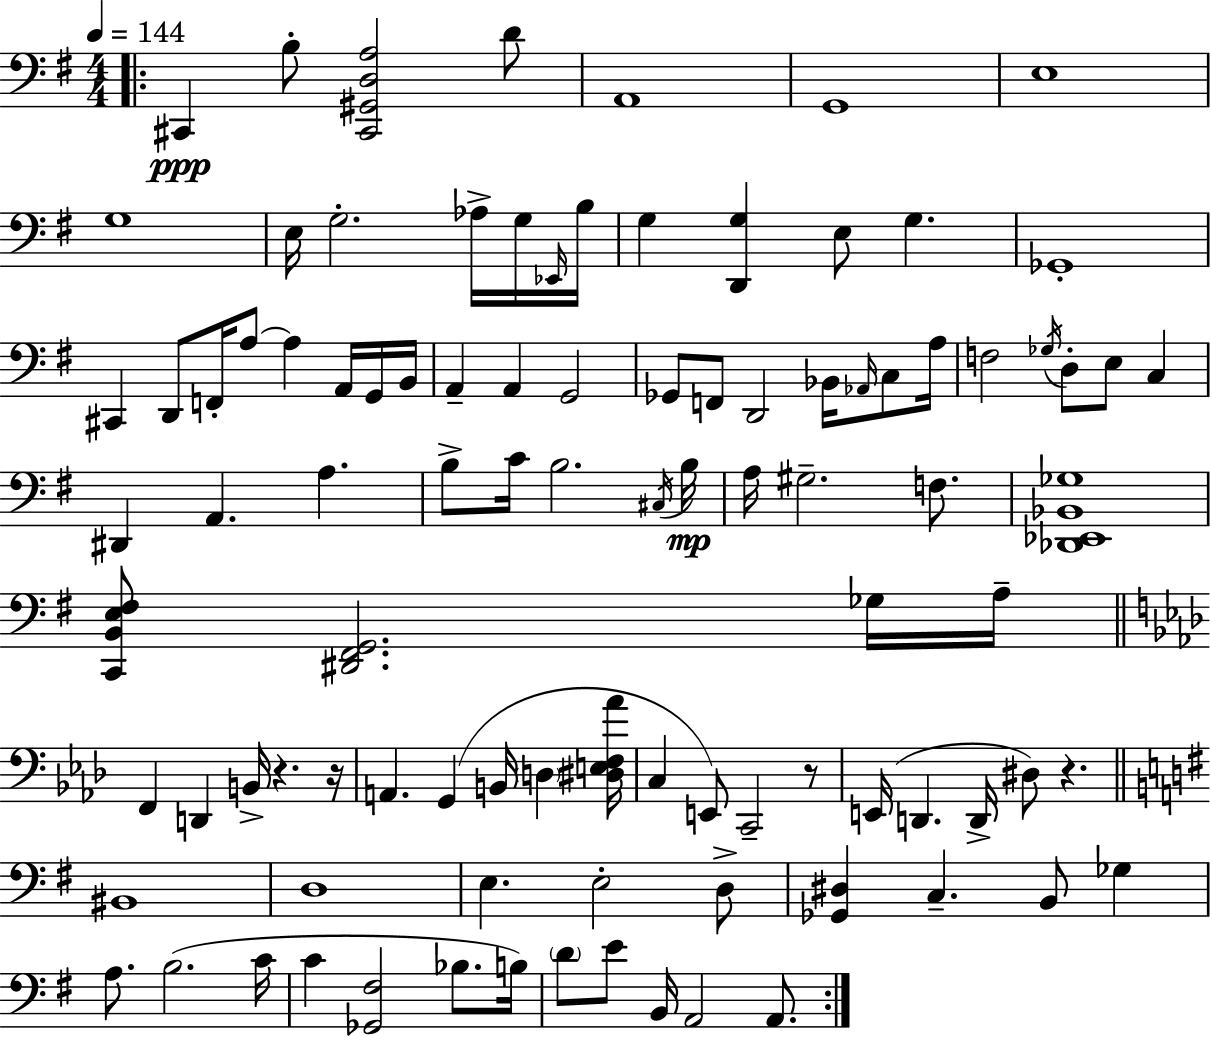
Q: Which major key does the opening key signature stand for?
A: G major